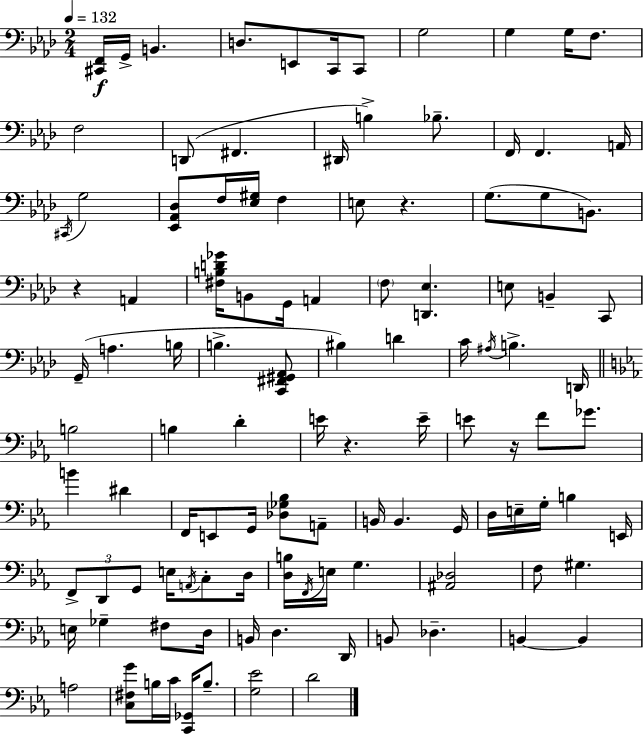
[C#2,F2]/s G2/s B2/q. D3/e. E2/e C2/s C2/e G3/h G3/q G3/s F3/e. F3/h D2/e F#2/q. D#2/s B3/q Bb3/e. F2/s F2/q. A2/s {C#2/s} G3/h [Eb2,Ab2,Db3]/e F3/s [Eb3,G#3]/s F3/q E3/e R/q. G3/e. G3/e B2/e. R/q A2/q [F#3,B3,D4,Gb4]/s B2/e G2/s A2/q F3/e [D2,Eb3]/q. E3/e B2/q C2/e G2/s A3/q. B3/s B3/q. [C2,F#2,G#2,Ab2]/e B#3/q D4/q C4/s {A#3/s} B3/q. D2/s B3/h B3/q D4/q E4/s R/q. E4/s E4/e R/s F4/e Gb4/e. B4/q D#4/q F2/s E2/e G2/s [Db3,Gb3,Bb3]/e A2/e B2/s B2/q. G2/s D3/s E3/s G3/s B3/q E2/s 3(F2/e D2/e G2/e) E3/s {A2/s} C3/e D3/s [D3,B3]/s {F2/s} E3/s G3/q. [A#2,Db3]/h F3/e G#3/q. E3/s Gb3/q F#3/e D3/s B2/s D3/q. D2/s B2/e Db3/q. B2/q B2/q A3/h [C3,F#3,G4]/e B3/s C4/s [C2,Gb2]/s B3/e. [G3,Eb4]/h D4/h